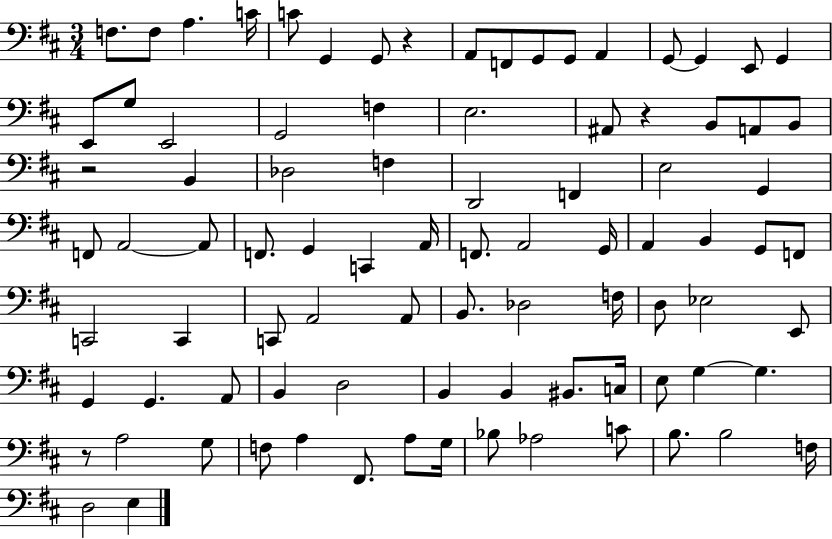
X:1
T:
M:3/4
L:1/8
K:D clef=bass
=F,3/2 =F, A,3 =C/2 | =C G,,2 G,, z2 | A,, =F,, G,, G,, A,,2 | G,,- G,,2 E,, G,,2 |
E,, G, E,,4 | G,,4 =F,2 | E,6 | ^A,, z2 B,, =A,, B,, |
z4 B,,2 | _D,4 =F,2 | D,,4 =F,,2 | E,4 G,,2 |
=F,, A,,4- A,, | =F,,3/2 G,,2 =C,,2 A,,/2 | =F,,3/2 A,,4 G,,/2 | A,,2 B,,2 G,, =F,, |
=C,,4 =C,,2 | =C,, A,,4 A,, | B,,3/2 _D,4 =F,/2 | D, _E,4 =E,, |
G,,2 G,,3 A,, | B,,2 D,4 | B,,2 B,,2 ^B,,3/2 =C,/2 | E, G,2- G,3 |
z A,4 G, | =F, A,2 ^F,,3/2 A, G,/2 | _B, _A,4 =C | B,3/2 B,4 =F,/2 |
D,4 E,2 |]